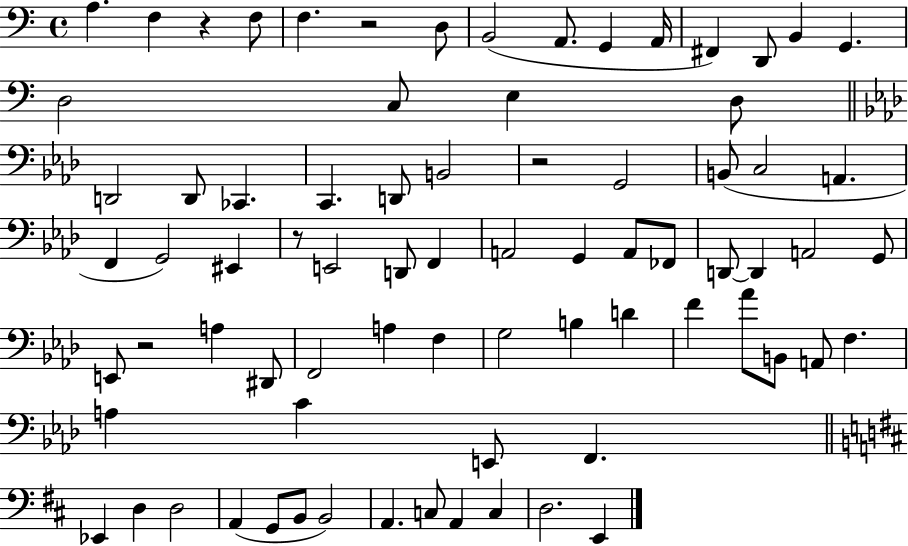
A3/q. F3/q R/q F3/e F3/q. R/h D3/e B2/h A2/e. G2/q A2/s F#2/q D2/e B2/q G2/q. D3/h C3/e E3/q D3/e D2/h D2/e Cb2/q. C2/q. D2/e B2/h R/h G2/h B2/e C3/h A2/q. F2/q G2/h E#2/q R/e E2/h D2/e F2/q A2/h G2/q A2/e Fb2/e D2/e D2/q A2/h G2/e E2/e R/h A3/q D#2/e F2/h A3/q F3/q G3/h B3/q D4/q F4/q Ab4/e B2/e A2/e F3/q. A3/q C4/q E2/e F2/q. Eb2/q D3/q D3/h A2/q G2/e B2/e B2/h A2/q. C3/e A2/q C3/q D3/h. E2/q